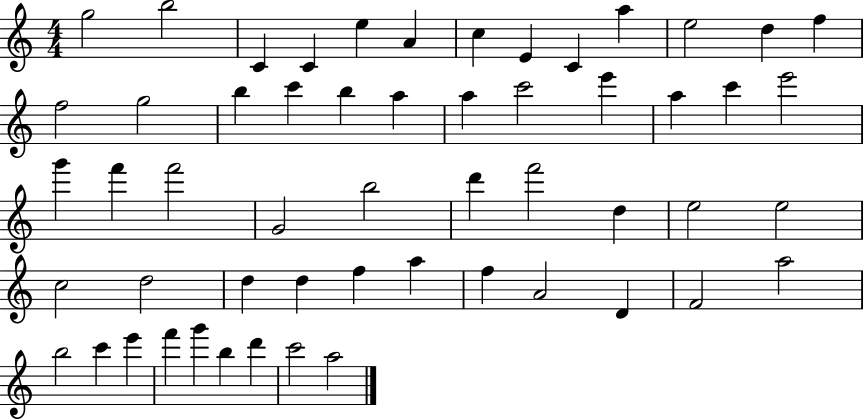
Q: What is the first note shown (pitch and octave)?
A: G5